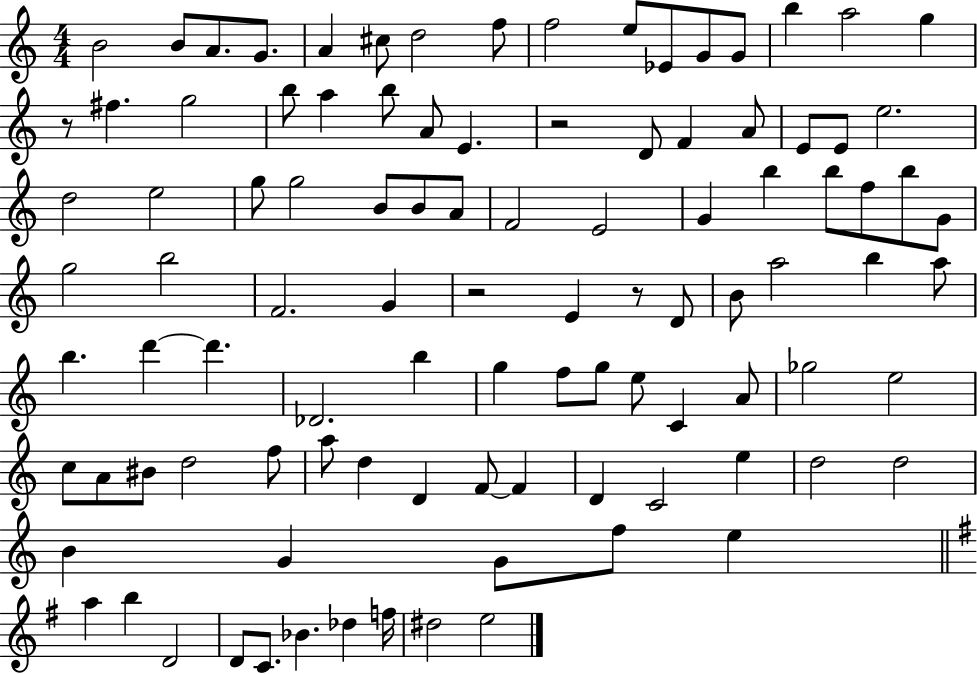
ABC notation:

X:1
T:
M:4/4
L:1/8
K:C
B4 B A3/2 G3/2 | A2 ^c d4 f | f4 e _E G G | b2 a4 g2 |
z ^f3 g4 | b a2 b A E3 | z4 D F2 A | E E e6 |
d4 e4 | g g4 B B A | F4 E4 | G2 b2 b f b G |
g4 b4 | F6 G2 | z4 E2 z D | B a4 b2 a |
b3 d'2- d'3 | _D6 b2 | g2 f g e C2 A | _g4 e4 |
c A ^B d4 f | a d2 D2 F- F2 | D2 C4 e2 | d4 d4 |
B2 G2 G f e2 ||
K:G
a2 b2 D4 | D C3/2 _B3 _d2 =f/2 | ^d4 e4 |]